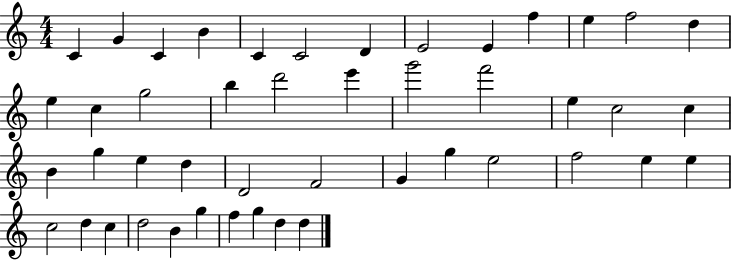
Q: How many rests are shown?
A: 0